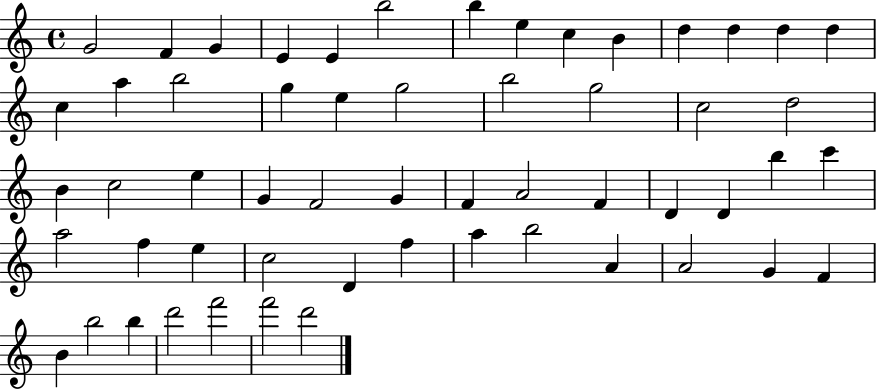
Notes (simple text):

G4/h F4/q G4/q E4/q E4/q B5/h B5/q E5/q C5/q B4/q D5/q D5/q D5/q D5/q C5/q A5/q B5/h G5/q E5/q G5/h B5/h G5/h C5/h D5/h B4/q C5/h E5/q G4/q F4/h G4/q F4/q A4/h F4/q D4/q D4/q B5/q C6/q A5/h F5/q E5/q C5/h D4/q F5/q A5/q B5/h A4/q A4/h G4/q F4/q B4/q B5/h B5/q D6/h F6/h F6/h D6/h